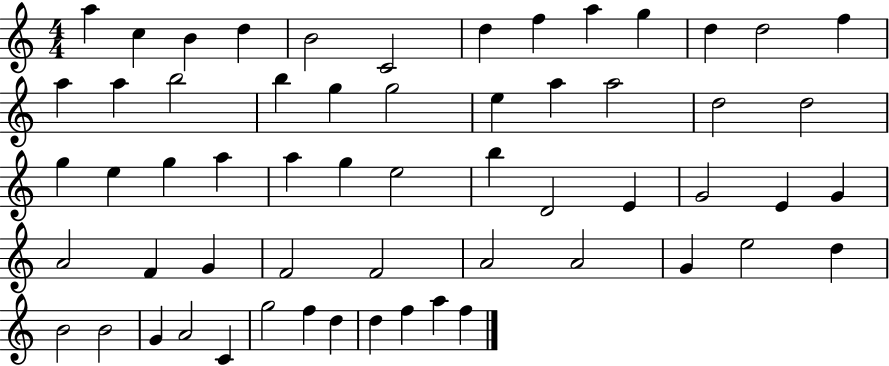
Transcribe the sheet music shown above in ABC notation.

X:1
T:
M:4/4
L:1/8
K:C
a2 c2 B2 d2 | B4 C4 | d2 f2 a2 g2 | d2 d4 f2 |
a2 a2 b4 | b2 g2 g4 | e2 a2 a4 | d4 d4 |
g2 e2 g2 a2 | a2 g2 e4 | b2 D4 E2 | G4 E2 G2 |
A4 F2 G2 | F4 F4 | A4 A4 | G2 e4 d2 |
B4 B4 | G2 A4 C2 | g4 f2 d2 | d2 f2 a2 f2 |]